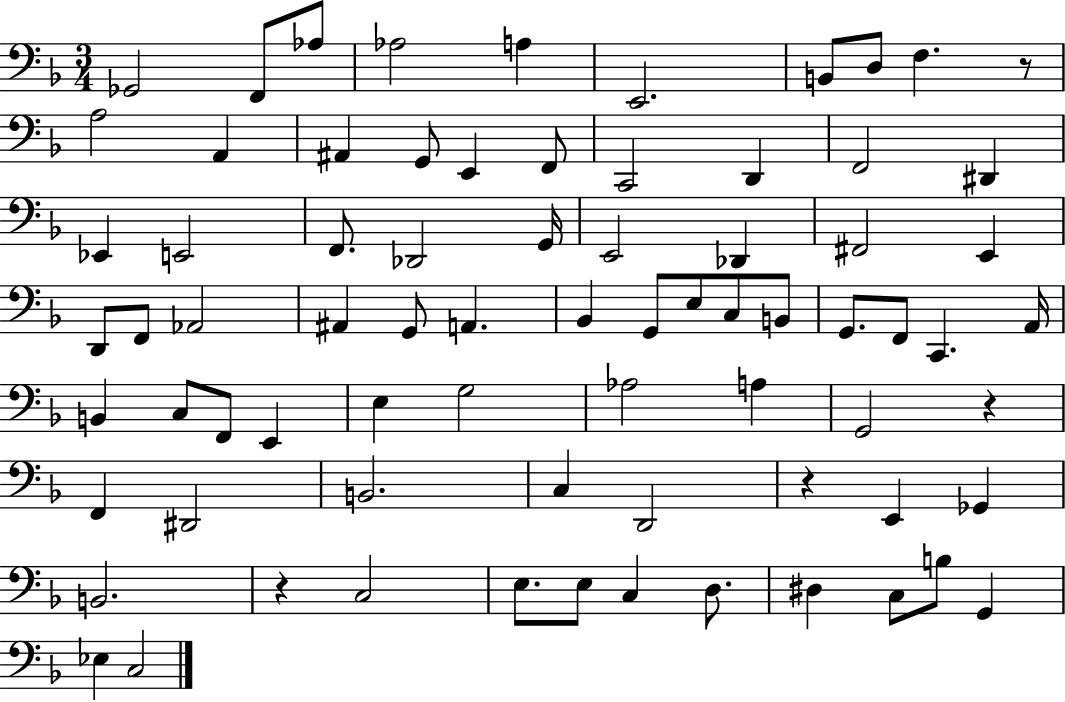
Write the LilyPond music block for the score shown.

{
  \clef bass
  \numericTimeSignature
  \time 3/4
  \key f \major
  ges,2 f,8 aes8 | aes2 a4 | e,2. | b,8 d8 f4. r8 | \break a2 a,4 | ais,4 g,8 e,4 f,8 | c,2 d,4 | f,2 dis,4 | \break ees,4 e,2 | f,8. des,2 g,16 | e,2 des,4 | fis,2 e,4 | \break d,8 f,8 aes,2 | ais,4 g,8 a,4. | bes,4 g,8 e8 c8 b,8 | g,8. f,8 c,4. a,16 | \break b,4 c8 f,8 e,4 | e4 g2 | aes2 a4 | g,2 r4 | \break f,4 dis,2 | b,2. | c4 d,2 | r4 e,4 ges,4 | \break b,2. | r4 c2 | e8. e8 c4 d8. | dis4 c8 b8 g,4 | \break ees4 c2 | \bar "|."
}